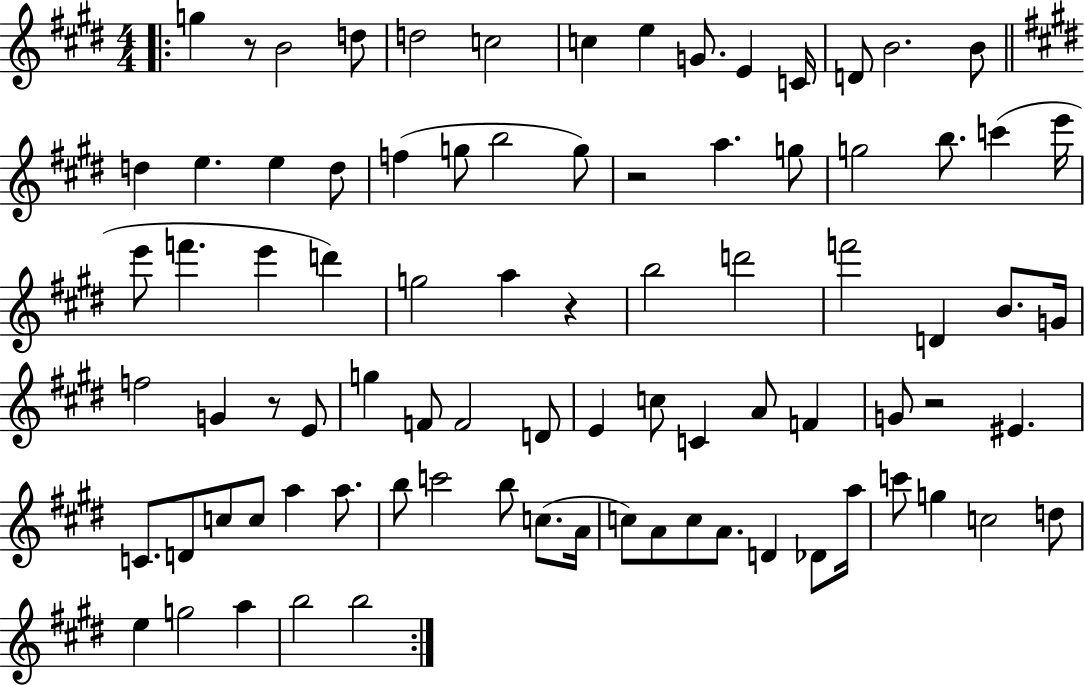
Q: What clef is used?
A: treble